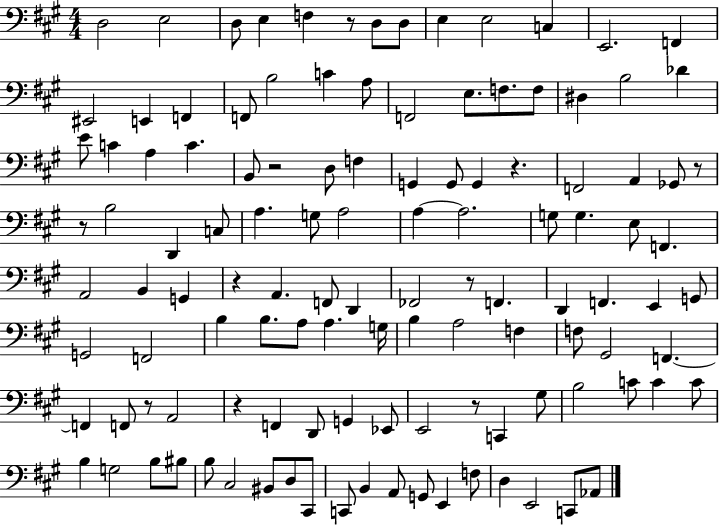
D3/h E3/h D3/e E3/q F3/q R/e D3/e D3/e E3/q E3/h C3/q E2/h. F2/q E#2/h E2/q F2/q F2/e B3/h C4/q A3/e F2/h E3/e. F3/e. F3/e D#3/q B3/h Db4/q E4/e C4/q A3/q C4/q. B2/e R/h D3/e F3/q G2/q G2/e G2/q R/q. F2/h A2/q Gb2/e R/e R/e B3/h D2/q C3/e A3/q. G3/e A3/h A3/q A3/h. G3/e G3/q. E3/e F2/q. A2/h B2/q G2/q R/q A2/q. F2/e D2/q Fb2/h R/e F2/q. D2/q F2/q. E2/q G2/e G2/h F2/h B3/q B3/e. A3/e A3/q. G3/s B3/q A3/h F3/q F3/e G#2/h F2/q. F2/q F2/e R/e A2/h R/q F2/q D2/e G2/q Eb2/e E2/h R/e C2/q G#3/e B3/h C4/e C4/q C4/e B3/q G3/h B3/e B#3/e B3/e C#3/h B#2/e D3/e C#2/e C2/e B2/q A2/e G2/e E2/q F3/e D3/q E2/h C2/e Ab2/e